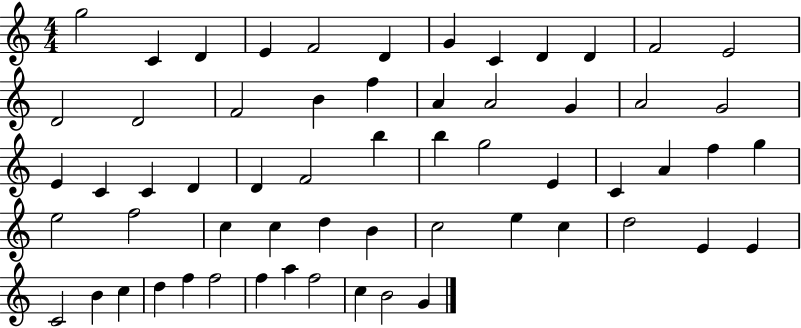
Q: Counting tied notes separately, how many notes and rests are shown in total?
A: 60